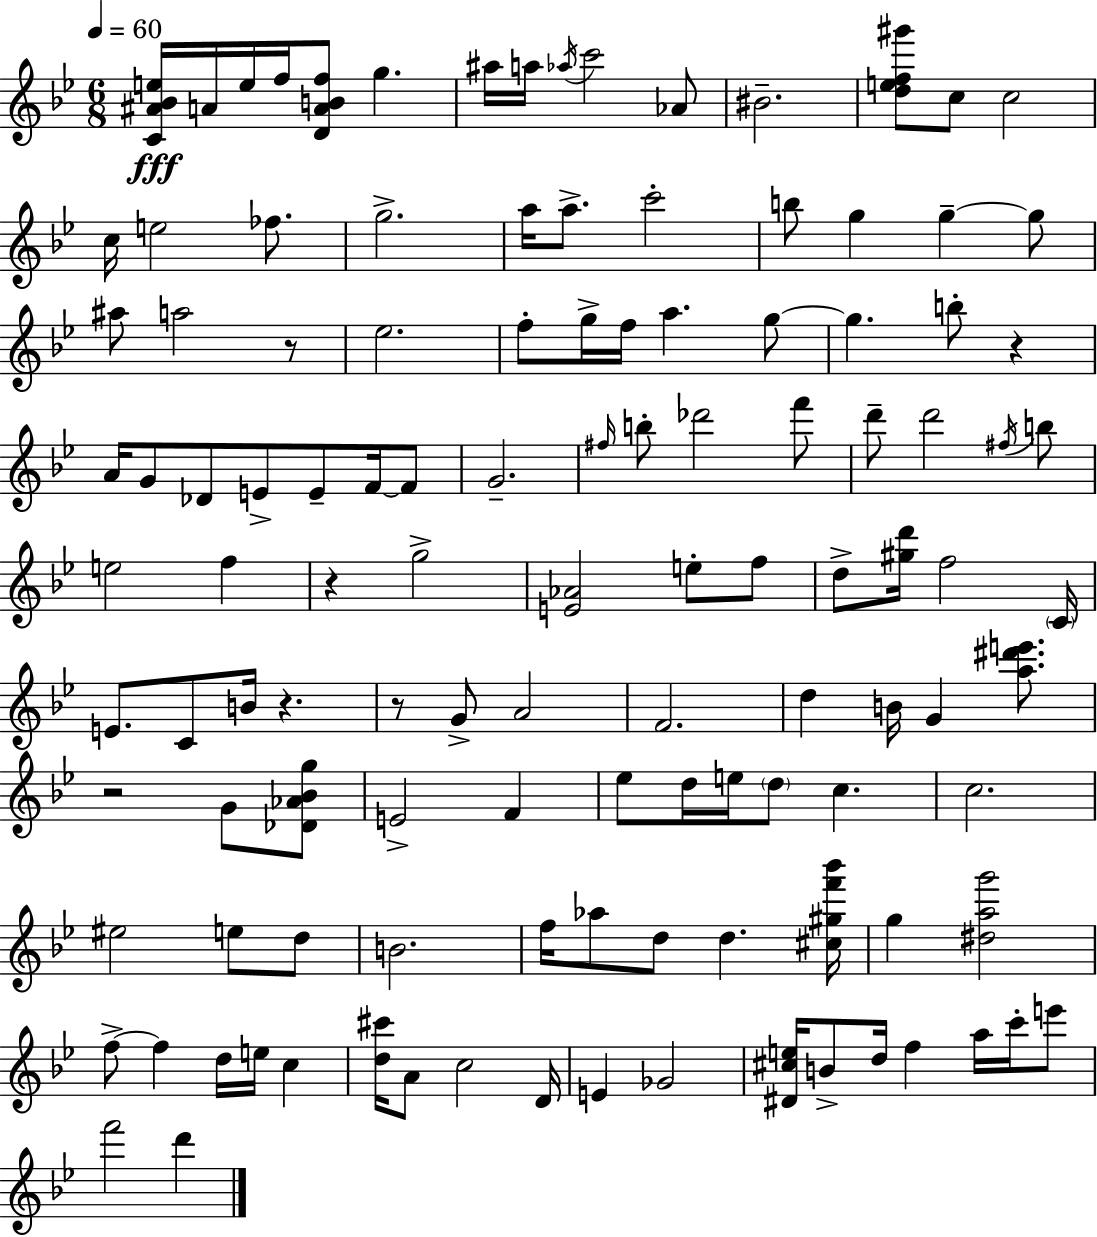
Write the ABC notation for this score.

X:1
T:
M:6/8
L:1/8
Q:1/4=60
K:Bb
!fff![C^AB=e]/2 =A/2 =e/2 f/2 [D=A=Bf] g3 | ^a/2 =a/2 {/_a/2} c'4 _A | !tenuto!^B6 | [d=ef^g'] c c4 |
c/2 =e4 _f3/2 | !accent!g6 | a/2 !accent!a3/2 .c'4 | =b g2 !tenuto!g2- g |
^a =a4 z | e6 | .f !accent!g/2 f/2 a3 g- | g3 .=b z2 |
A/2 G _D !accent!=E !tenuto!=E F/2- F | !tenuto!G6 | {^f/2} .=b _d'4 =f' | !tenuto!d' d'4 {/^f/2} =b |
=e4 f2 | z2 !accent!g4 | [=E_A]4 .=e f | !accent!d [^gd']/2 f4 C/2 |
=E3/2 C =B/2 z3 | z !accent!G A4 | F6 | d2 =B/2 G2 [a^d'=e']3/2 |
z4 G [_D_ABg] | !accent!=E4 F2 | e d/2 =e/2 d c3 | c6 |
^e4 =e d | =B6 | f/2 _a d d3 [^c^gf'b']/2 | g2 [^dag']4 |
!accent!f- f2 d/2 =e/2 c2 | [d^c']/2 A =c4 D/2 | =E2 _G4 | [^D^c=e]/2 !accent!=B =d/2 f2 a/2 .=c'/2 =e' |
f'4 d'2 |]